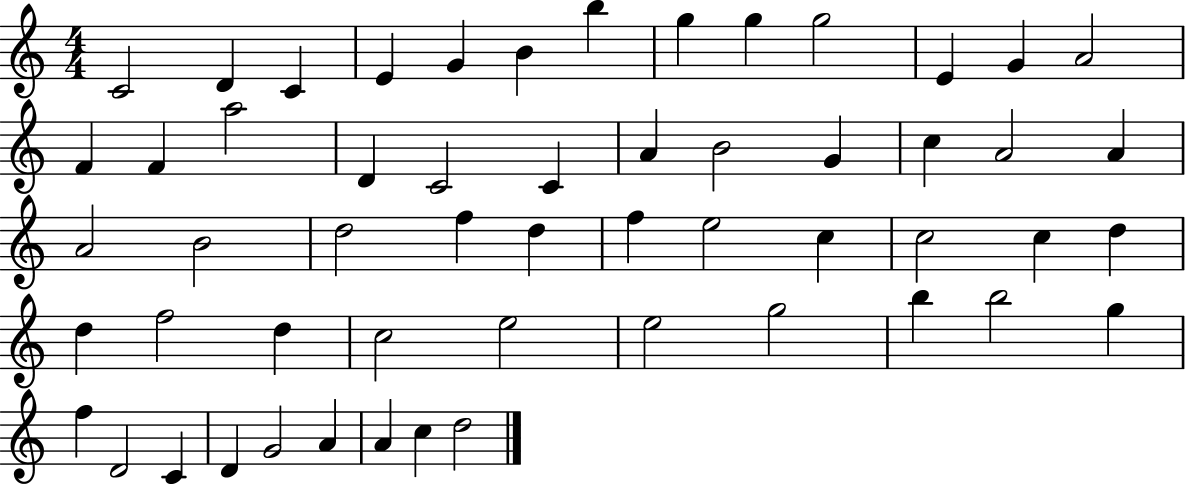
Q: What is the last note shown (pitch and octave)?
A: D5